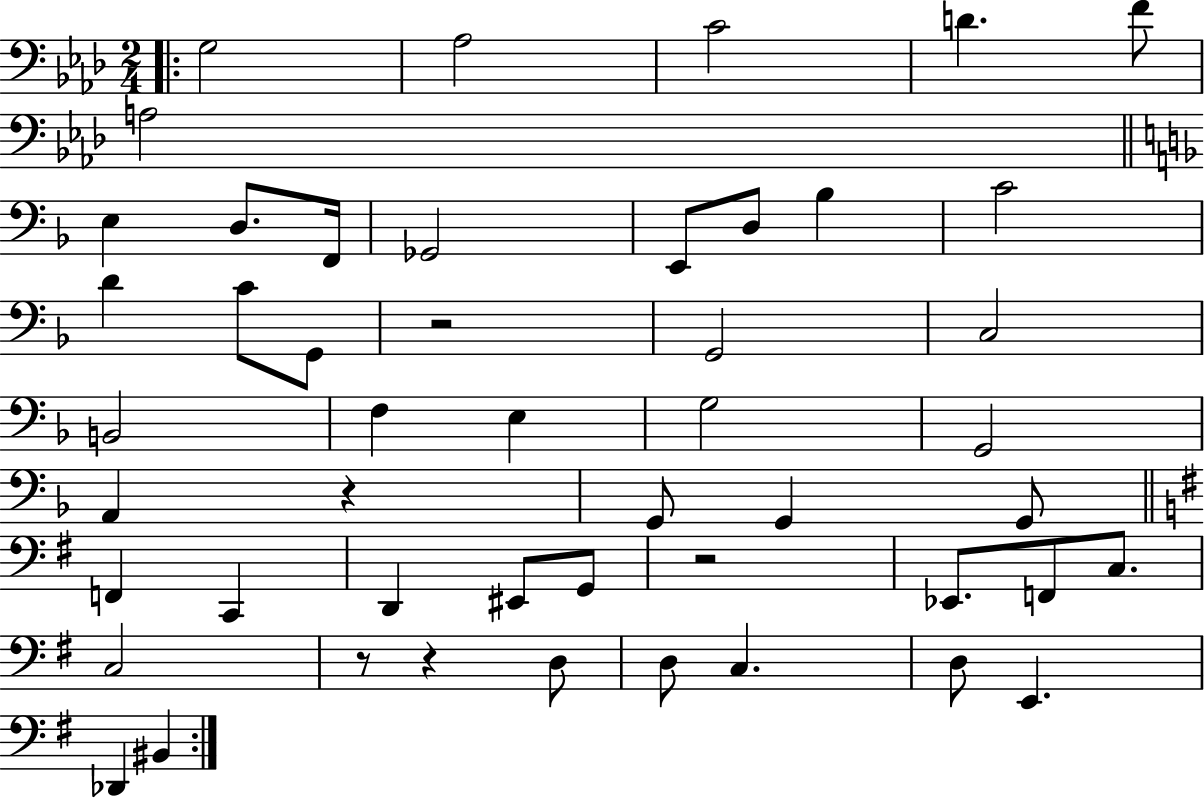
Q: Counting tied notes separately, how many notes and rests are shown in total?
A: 49